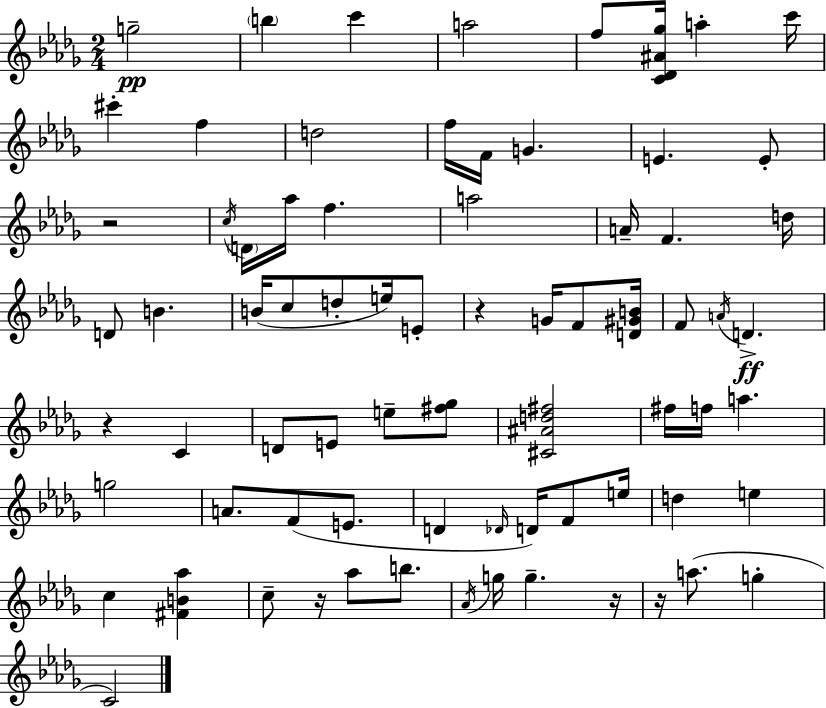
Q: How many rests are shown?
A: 6